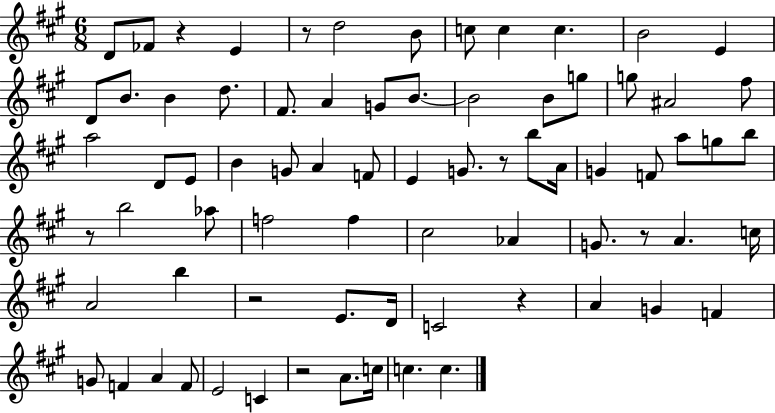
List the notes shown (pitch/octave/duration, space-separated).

D4/e Fb4/e R/q E4/q R/e D5/h B4/e C5/e C5/q C5/q. B4/h E4/q D4/e B4/e. B4/q D5/e. F#4/e. A4/q G4/e B4/e. B4/h B4/e G5/e G5/e A#4/h F#5/e A5/h D4/e E4/e B4/q G4/e A4/q F4/e E4/q G4/e. R/e B5/e A4/s G4/q F4/e A5/e G5/e B5/e R/e B5/h Ab5/e F5/h F5/q C#5/h Ab4/q G4/e. R/e A4/q. C5/s A4/h B5/q R/h E4/e. D4/s C4/h R/q A4/q G4/q F4/q G4/e F4/q A4/q F4/e E4/h C4/q R/h A4/e. C5/s C5/q. C5/q.